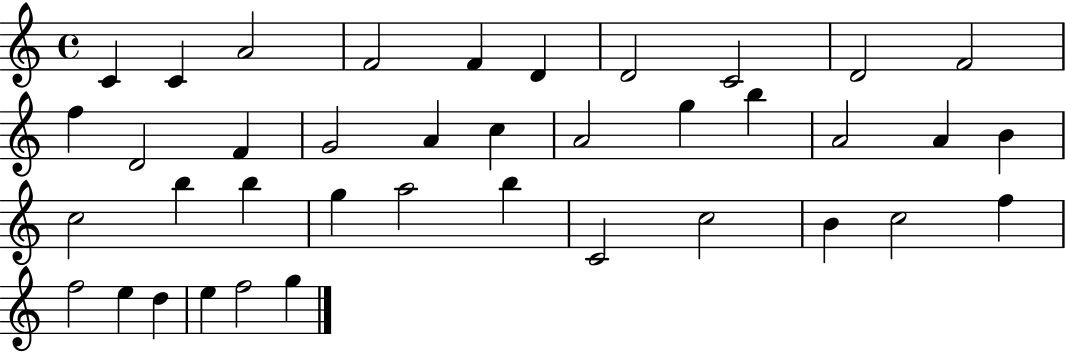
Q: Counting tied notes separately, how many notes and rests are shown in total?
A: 39